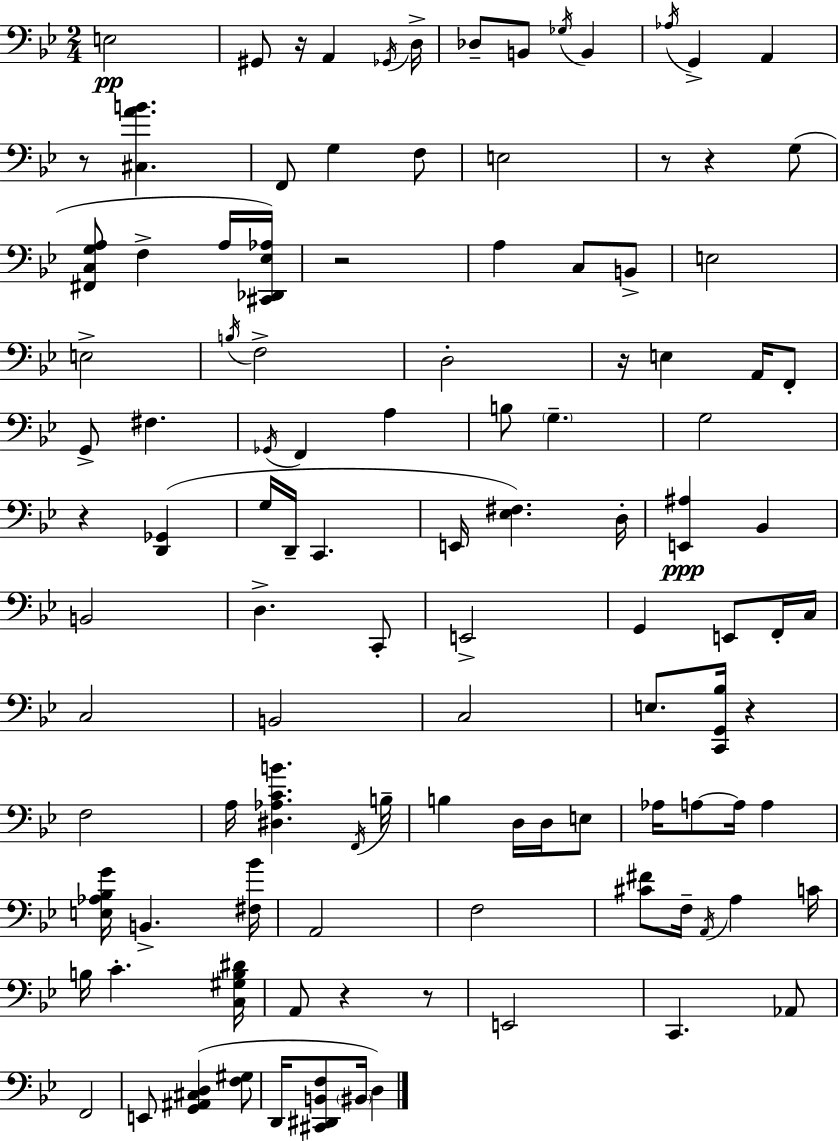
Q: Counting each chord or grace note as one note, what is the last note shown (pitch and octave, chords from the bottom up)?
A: D3